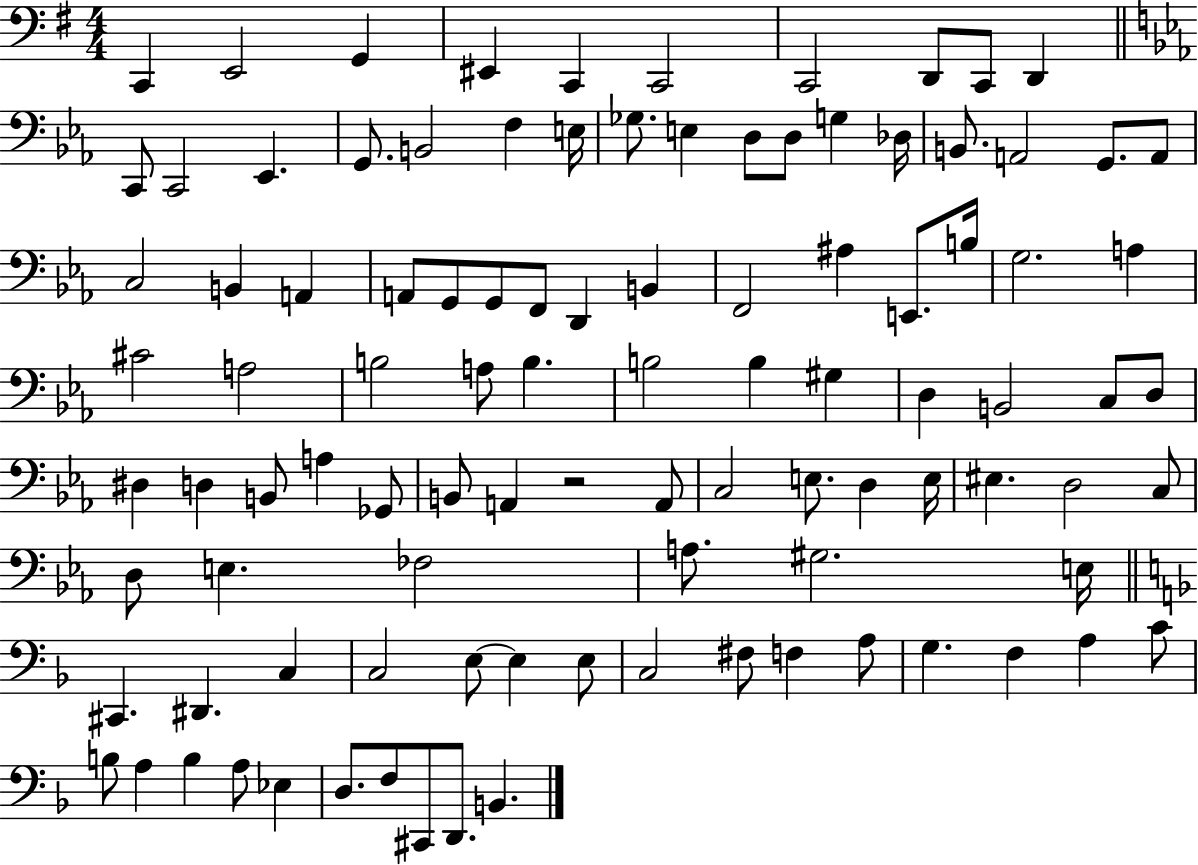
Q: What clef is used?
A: bass